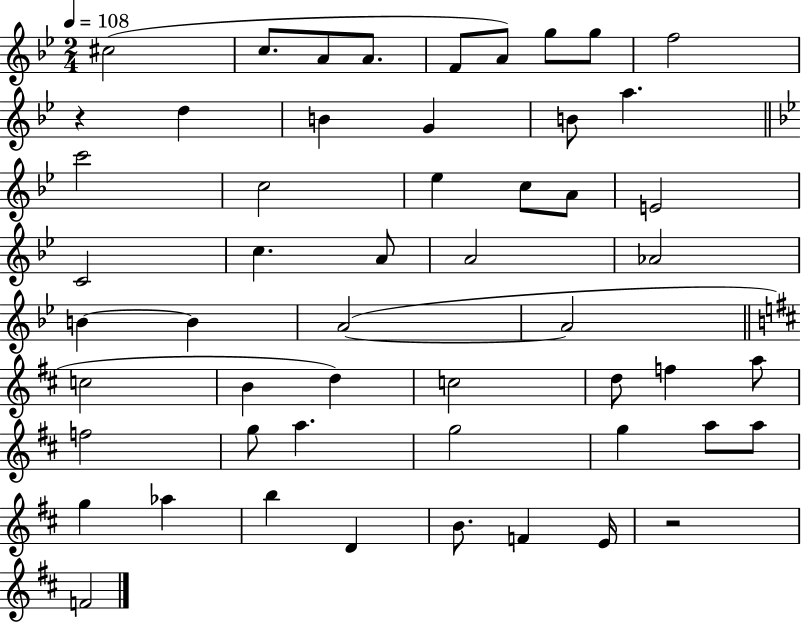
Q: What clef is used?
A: treble